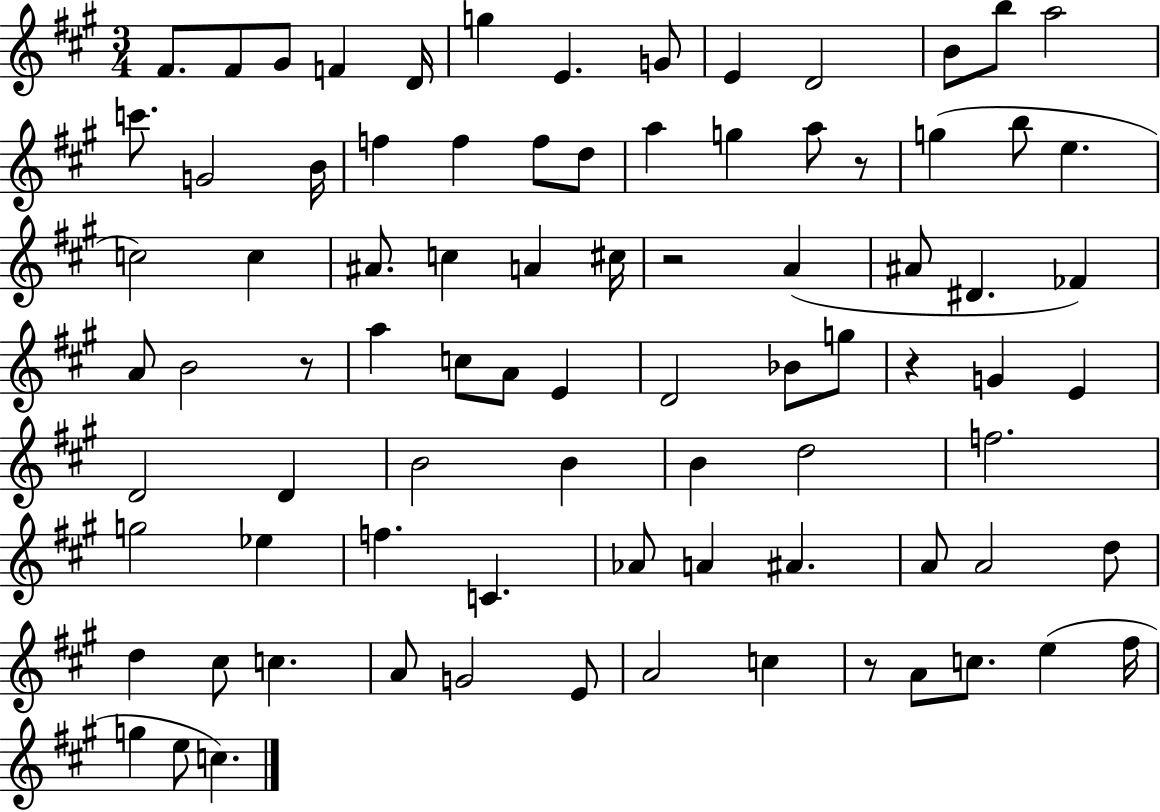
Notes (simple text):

F#4/e. F#4/e G#4/e F4/q D4/s G5/q E4/q. G4/e E4/q D4/h B4/e B5/e A5/h C6/e. G4/h B4/s F5/q F5/q F5/e D5/e A5/q G5/q A5/e R/e G5/q B5/e E5/q. C5/h C5/q A#4/e. C5/q A4/q C#5/s R/h A4/q A#4/e D#4/q. Fb4/q A4/e B4/h R/e A5/q C5/e A4/e E4/q D4/h Bb4/e G5/e R/q G4/q E4/q D4/h D4/q B4/h B4/q B4/q D5/h F5/h. G5/h Eb5/q F5/q. C4/q. Ab4/e A4/q A#4/q. A4/e A4/h D5/e D5/q C#5/e C5/q. A4/e G4/h E4/e A4/h C5/q R/e A4/e C5/e. E5/q F#5/s G5/q E5/e C5/q.